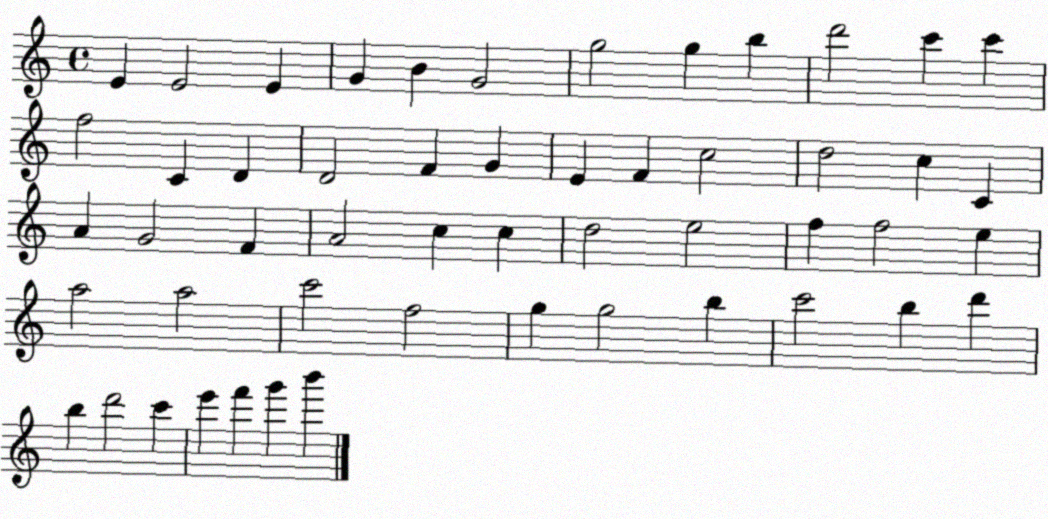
X:1
T:
M:C
L:1/8
K:C
E2 E4 E2 | G2 B2 G4 | g4 g2 b2 | d'4 c'2 c'2 |
f4 C2 D2 | D4 F2 G2 | E2 F2 c4 | d4 c2 C2 |
A2 G4 F2 | A4 c2 c2 | d4 e4 | f2 f4 e2 |
a4 a4 | c'4 f4 | g2 g4 b2 | c'4 b2 d'2 |
b2 d'4 c'2 | e'2 f'2 g'2 b'2 |]